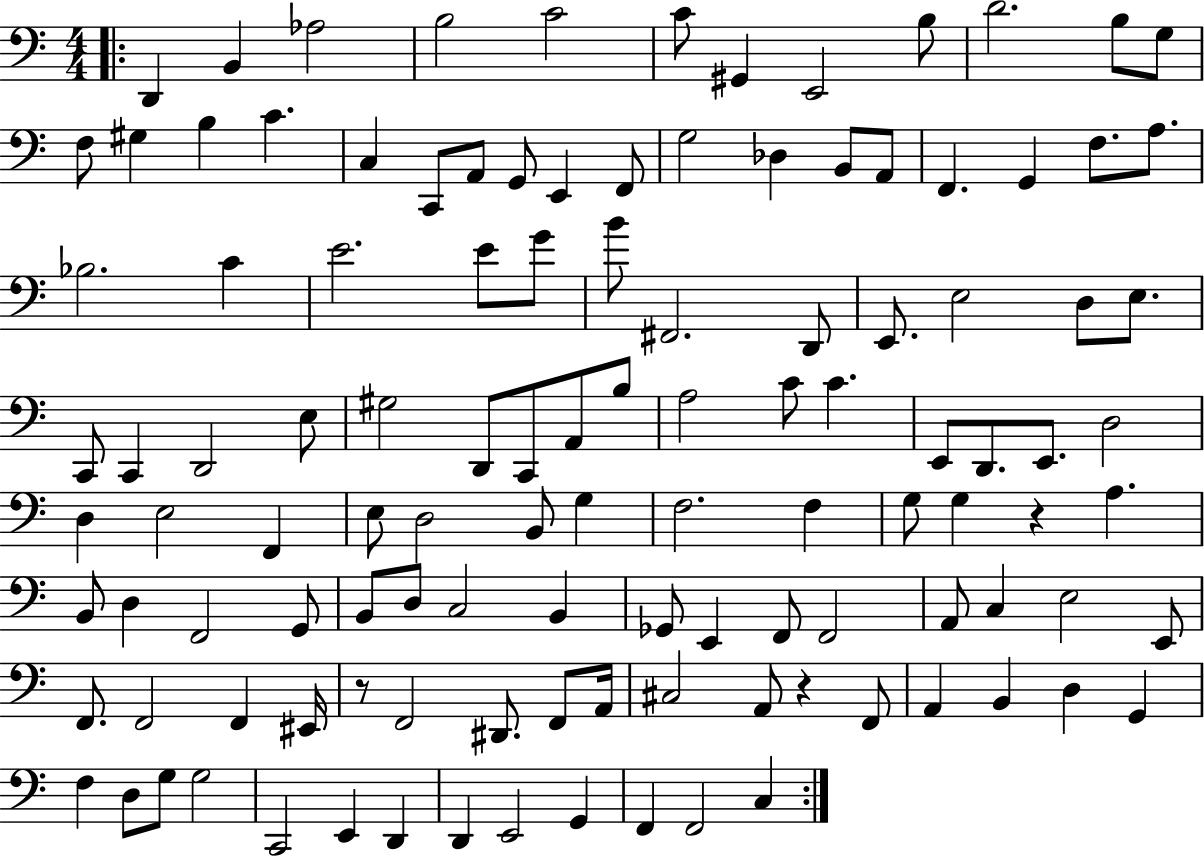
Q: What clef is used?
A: bass